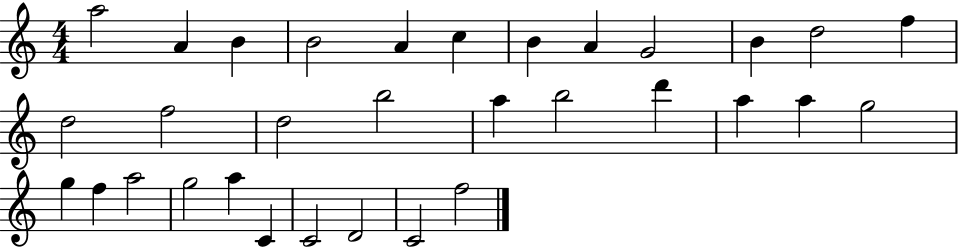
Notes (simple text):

A5/h A4/q B4/q B4/h A4/q C5/q B4/q A4/q G4/h B4/q D5/h F5/q D5/h F5/h D5/h B5/h A5/q B5/h D6/q A5/q A5/q G5/h G5/q F5/q A5/h G5/h A5/q C4/q C4/h D4/h C4/h F5/h